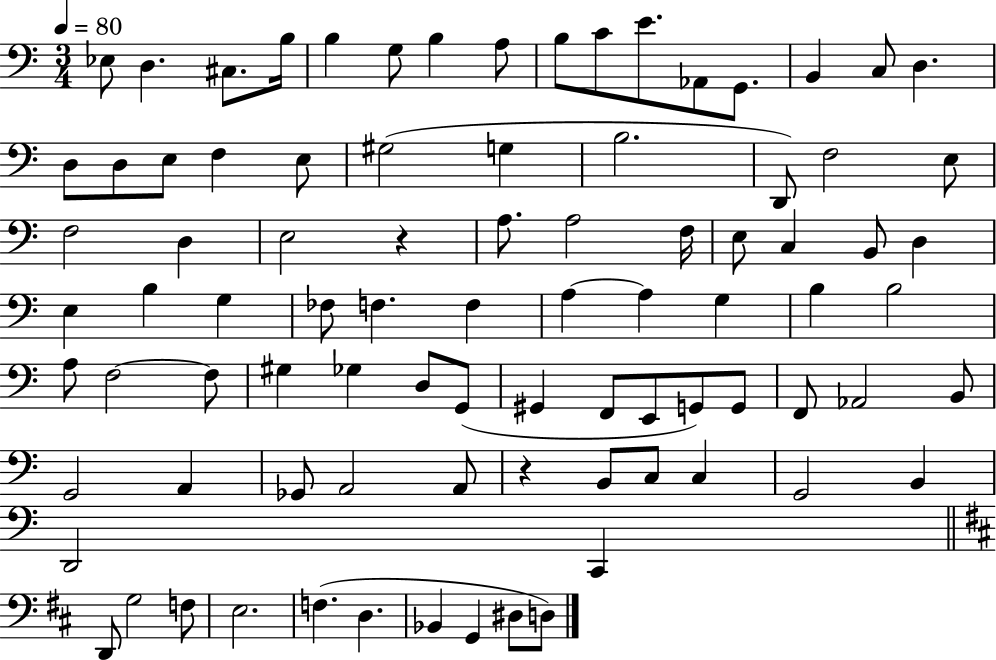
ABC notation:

X:1
T:
M:3/4
L:1/8
Q:1/4=80
K:C clef=bass
_E, D,3 ^C,3/2 B,/2 | B,2 G, B,2 A, | B, C E3/2 _A,, G,,3/2 | B,,2 C, D,3 |
D, D, E, F,2 E, | (^G,4 =G,2 | B,6 | D,,) F,4 E, |
F,4 D,2 | E,4 z2 | A,3/2 A,4 F,/2 | E, C,2 B,, D,2 |
E,2 B,2 G,2 | _F, =F,3 =F,2 | A,2- A,2 G,2 | B,2 B,4 |
A, F,4- F, | ^G,2 _G,2 D, (=G,, | ^G,,2 F,, E,, =G,,) =G,, | F,, _A,,4 B,, |
G,,4 A,,2 | _G,, A,,4 A,, | z2 B,, C, C,2 | G,,4 B,,2 |
D,,4 C,,2 ||
K:D clef=bass
D,, G,4 =F, | E,6 | (=F,3 D,3 | _B,,2 G,,2 ^D, =D,) |]